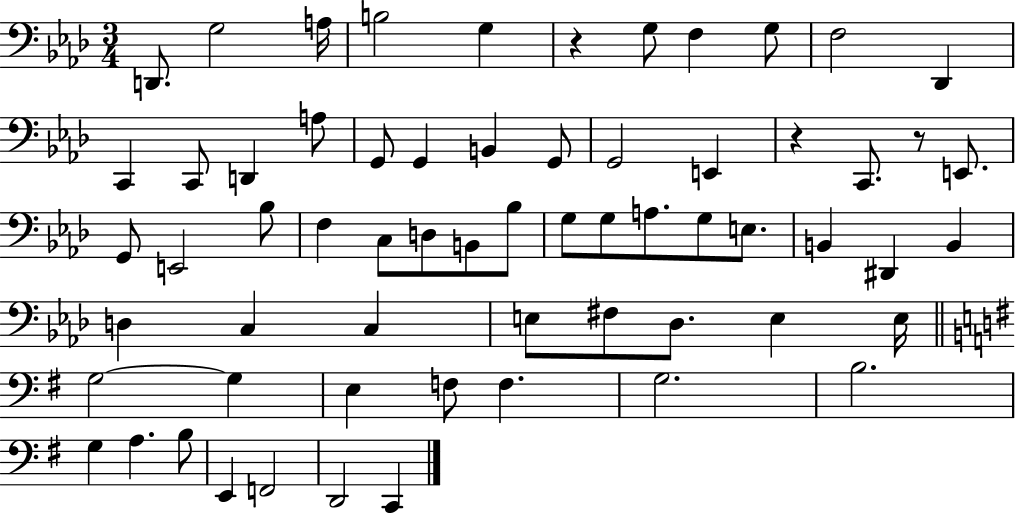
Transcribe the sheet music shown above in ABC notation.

X:1
T:
M:3/4
L:1/8
K:Ab clef=bass
=D,,3/2 G,4 =A,/2 | =B,4 G,2 | z2 G, F,2 G, | F,4 D,,2 |
C,,2 C,, =D,,2 =A, | G,, G,,2 =B,,2 G,, | G,,4 =E,,2 | z2 C,,3/2 z =E,,3/2 |
G,, =E,,4 B, | F,2 C, =D, =B,, _B, | G, G, =A,3/2 G, =E,3/2 | =B,,2 ^D,,2 =B,,2 |
=D,2 C,2 C,2 | =E, ^F, D,3/2 =E,2 =E,/2 ||
K:G clef=bass
G,4- G,2 | E,2 =F, =F,3 | G,6 | B,6 |
G,2 A,3 B, | E,,2 =F,,4 | D,,4 C,,2 |]